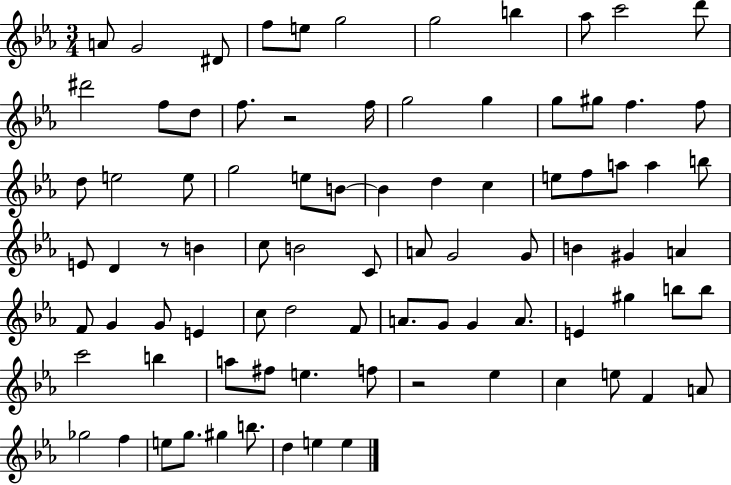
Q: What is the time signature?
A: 3/4